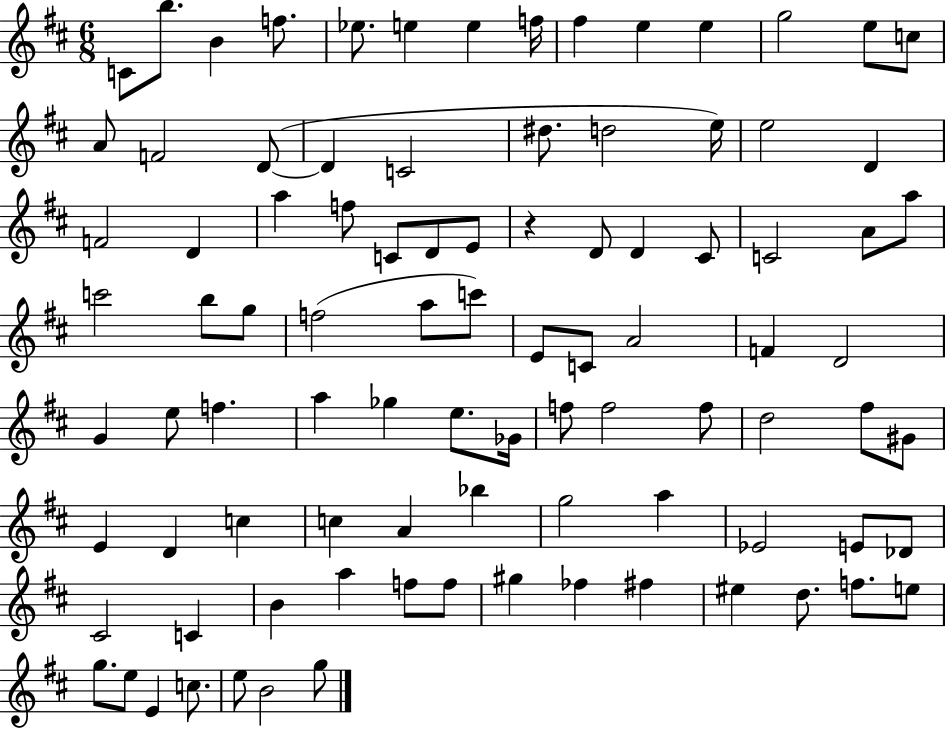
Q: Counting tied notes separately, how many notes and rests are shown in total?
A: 93